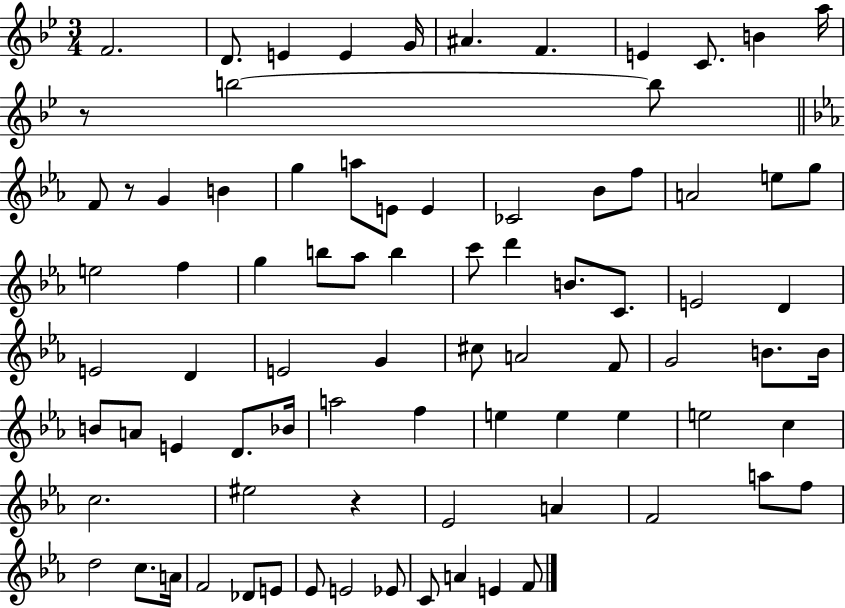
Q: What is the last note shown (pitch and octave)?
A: F4